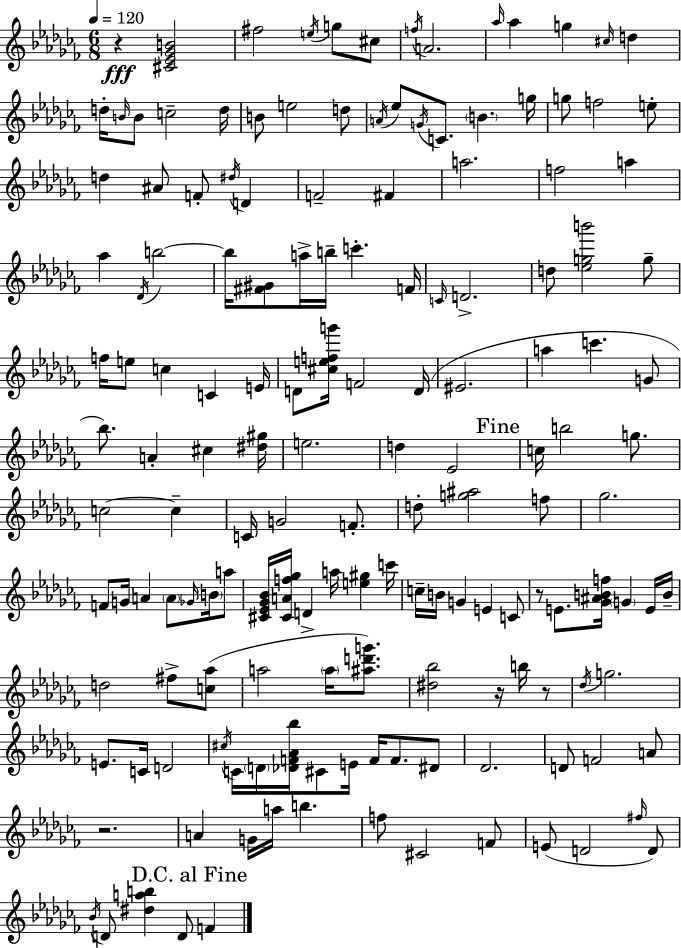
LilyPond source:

{
  \clef treble
  \numericTimeSignature
  \time 6/8
  \key aes \minor
  \tempo 4 = 120
  r4\fff <cis' ees' ges' b'>2 | fis''2 \acciaccatura { e''16 } g''8 cis''8 | \acciaccatura { f''16 } a'2. | \grace { aes''16 } aes''4 g''4 \grace { cis''16 } d''4 | \break d''16-. \grace { b'16 } b'8 c''2-- d''16 | b'8 e''2 d''8 | \acciaccatura { a'16 } ees''8 \acciaccatura { g'16 } c'8. \parenthesize b'4. g''16 | g''8 f''2 e''8-. | \break d''4 ais'8 f'8-. \acciaccatura { dis''16 } d'4 | f'2-- fis'4 | a''2. | f''2 a''4 | \break aes''4 \acciaccatura { des'16 } b''2~ | b''16 <fis' gis'>8 a''16-> b''16-- c'''4.-. f'16 | \grace { c'16 } d'2.-> | d''8 <ees'' g'' b'''>2 g''8-- | \break f''16 e''8 c''4 c'4 e'16 | d'8 <cis'' e'' f'' g'''>16 f'2 d'16( | eis'2. | a''4 c'''4. g'8 | \break bes''8.) a'4-. cis''4 <dis'' gis''>16 | e''2. | d''4 ees'2 | \once \override Score.RehearsalMark.break-visibility = #begin-of-line-invisible \once \override Score.RehearsalMark.self-alignment-X = #RIGHT \mark "Fine" c''16 b''2 g''8. | \break c''2~ c''4-- | c'16 g'2 f'8.-. | d''8-. <g'' ais''>2 f''8 | ges''2. | \break f'8 g'16 a'4 \parenthesize a'8 \grace { ges'16 } \parenthesize b'16 a''8 | <cis' ees' ges' bes'>16 <cis' a' f'' ges''>16 d'4-> a''16 <e'' gis''>4 c'''16 | c''16-- b'16 g'4 e'4 c'8 | r8 e'8. <ges' ais' b' f''>16 \parenthesize g'4 e'16 b'16-- | \break d''2 fis''8-> <c'' aes''>8( | a''2 \parenthesize a''16 <ais'' d''' g'''>8.) | <dis'' bes''>2 r16 b''16 r8 | \acciaccatura { des''16 } g''2. | \break e'8. c'16 d'2 | \acciaccatura { cis''16 } c'16 \parenthesize d'16 <des' f' aes' bes''>16 cis'8 e'16 f'16 f'8. dis'8 | des'2. | d'8 f'2 a'8 | \break r2. | a'4 g'16 a''16 b''4. | f''8 cis'2 f'8 | e'8( d'2 \grace { fis''16 }) d'8 | \break \acciaccatura { bes'16 } d'8 <dis'' a'' b''>4 d'8 f'4 | \once \override Score.RehearsalMark.break-visibility = #begin-of-line-invisible \once \override Score.RehearsalMark.self-alignment-X = #RIGHT \mark "D.C. al Fine" \bar "|."
}